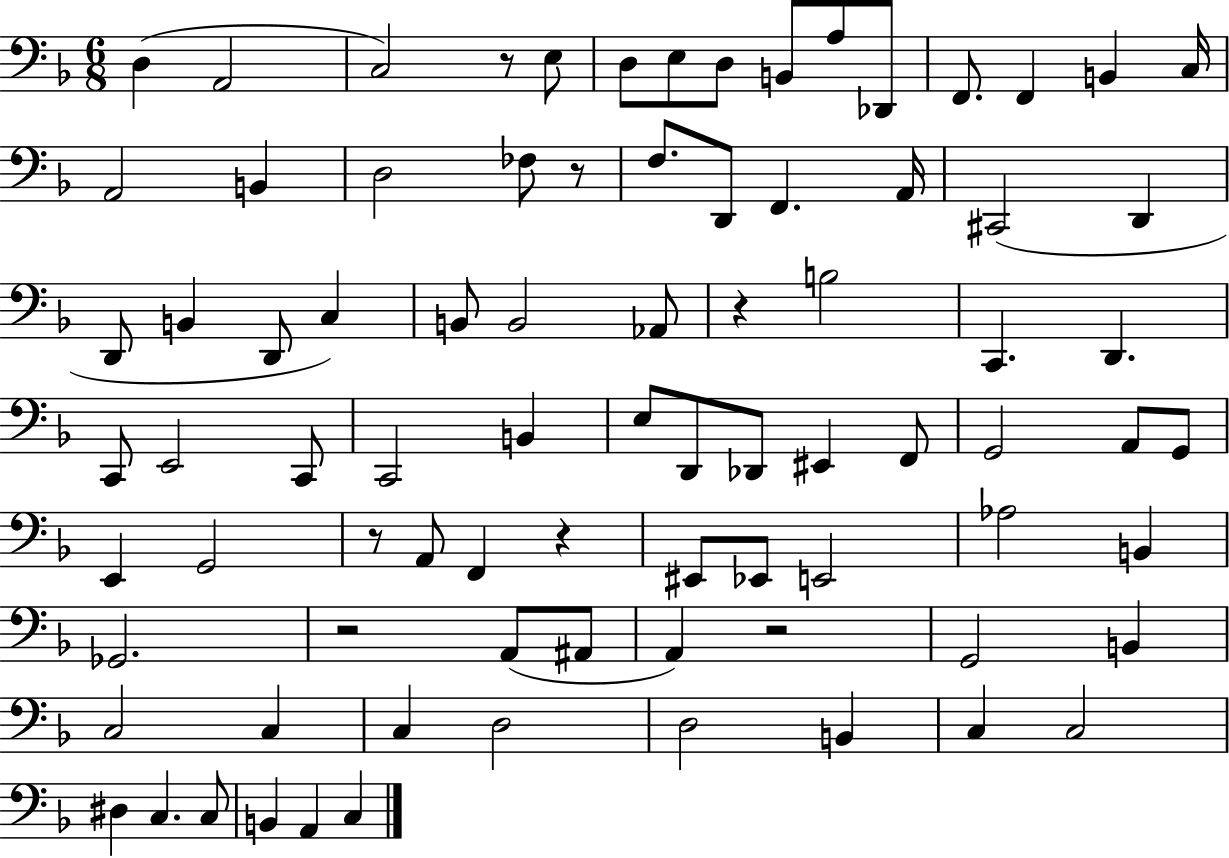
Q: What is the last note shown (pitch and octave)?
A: C3